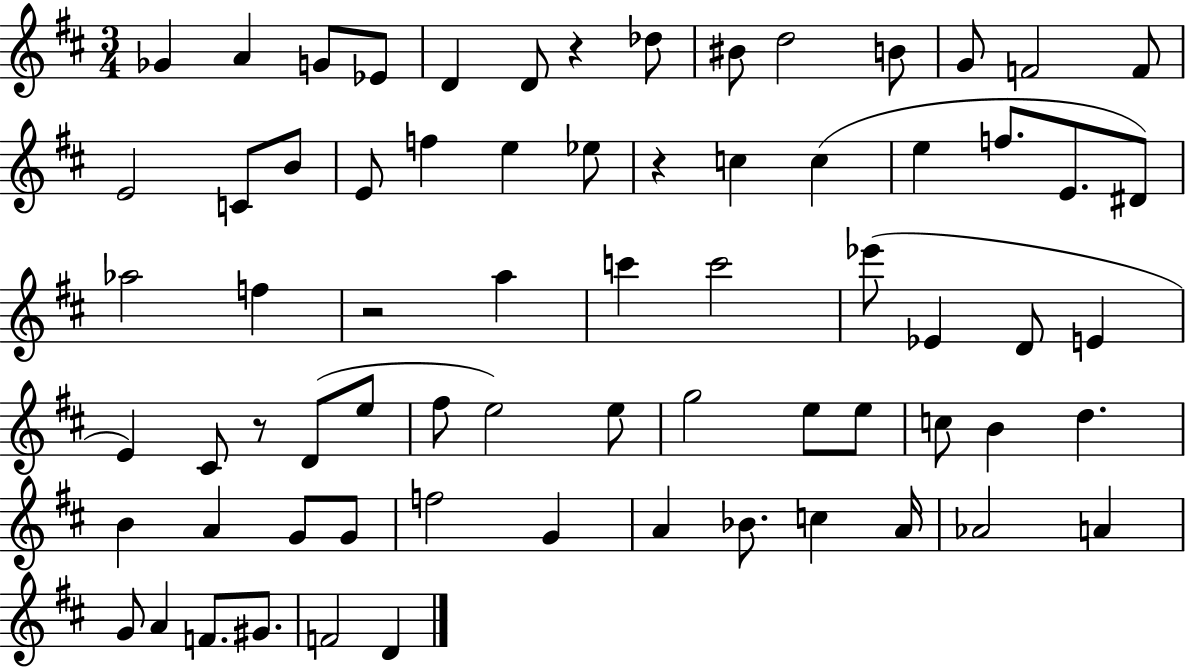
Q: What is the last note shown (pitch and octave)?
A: D4